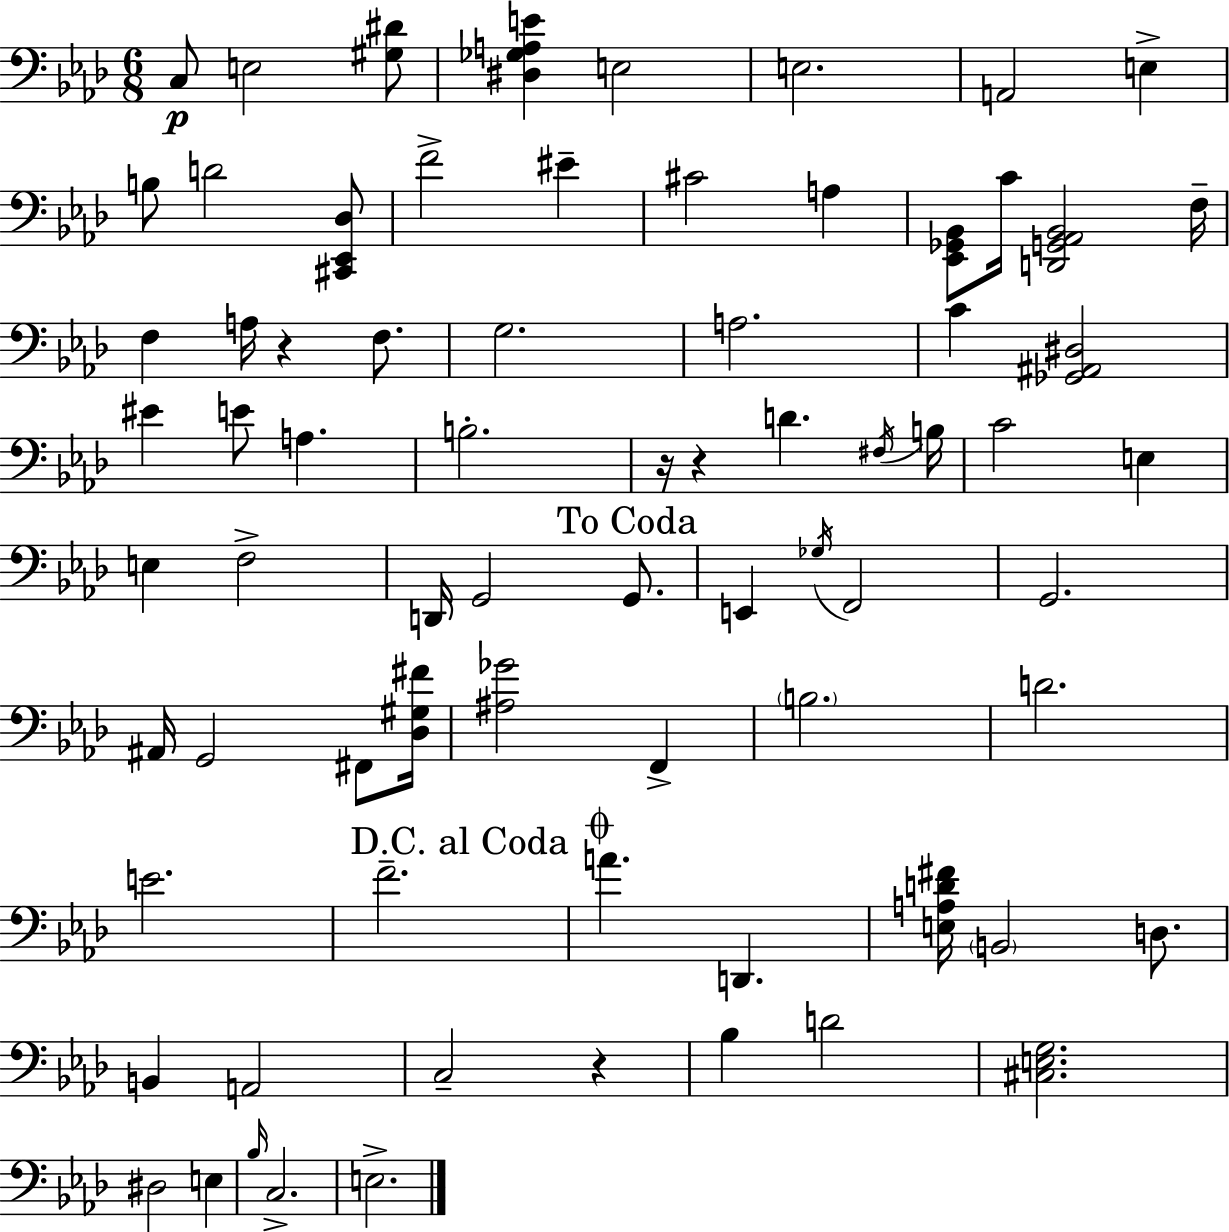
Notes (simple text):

C3/e E3/h [G#3,D#4]/e [D#3,Gb3,A3,E4]/q E3/h E3/h. A2/h E3/q B3/e D4/h [C#2,Eb2,Db3]/e F4/h E#4/q C#4/h A3/q [Eb2,Gb2,Bb2]/e C4/s [D2,G2,Ab2,Bb2]/h F3/s F3/q A3/s R/q F3/e. G3/h. A3/h. C4/q [Gb2,A#2,D#3]/h E#4/q E4/e A3/q. B3/h. R/s R/q D4/q. {F#3/s} B3/s C4/h E3/q E3/q F3/h D2/s G2/h G2/e. E2/q {Gb3/s} F2/h G2/h. A#2/s G2/h F#2/e [Db3,G#3,F#4]/s [A#3,Gb4]/h F2/q B3/h. D4/h. E4/h. F4/h. A4/q. D2/q. [E3,A3,D4,F#4]/s B2/h D3/e. B2/q A2/h C3/h R/q Bb3/q D4/h [C#3,E3,G3]/h. D#3/h E3/q {Bb3/s} C3/h. E3/h.